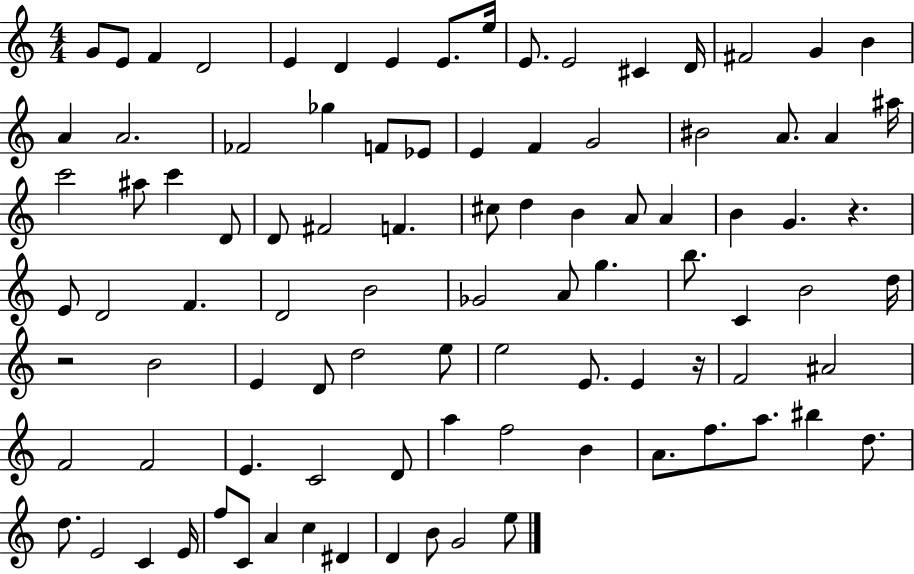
G4/e E4/e F4/q D4/h E4/q D4/q E4/q E4/e. E5/s E4/e. E4/h C#4/q D4/s F#4/h G4/q B4/q A4/q A4/h. Fb4/h Gb5/q F4/e Eb4/e E4/q F4/q G4/h B#4/h A4/e. A4/q A#5/s C6/h A#5/e C6/q D4/e D4/e F#4/h F4/q. C#5/e D5/q B4/q A4/e A4/q B4/q G4/q. R/q. E4/e D4/h F4/q. D4/h B4/h Gb4/h A4/e G5/q. B5/e. C4/q B4/h D5/s R/h B4/h E4/q D4/e D5/h E5/e E5/h E4/e. E4/q R/s F4/h A#4/h F4/h F4/h E4/q. C4/h D4/e A5/q F5/h B4/q A4/e. F5/e. A5/e. B#5/q D5/e. D5/e. E4/h C4/q E4/s F5/e C4/e A4/q C5/q D#4/q D4/q B4/e G4/h E5/e